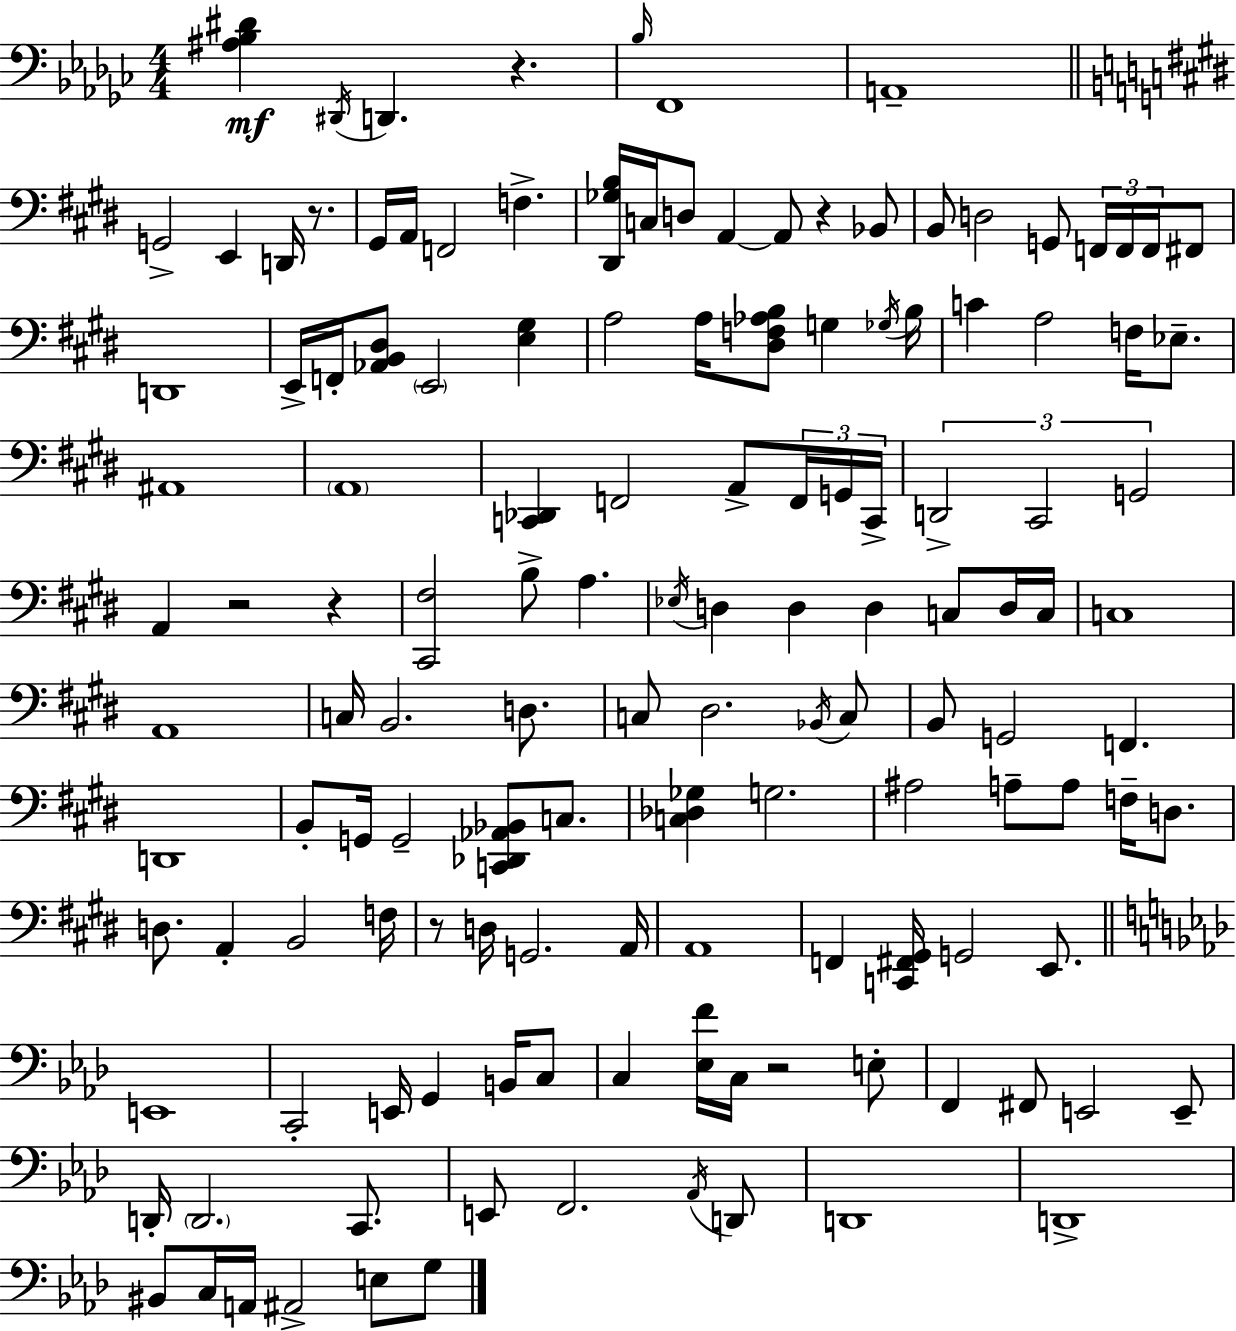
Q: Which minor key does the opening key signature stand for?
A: Eb minor